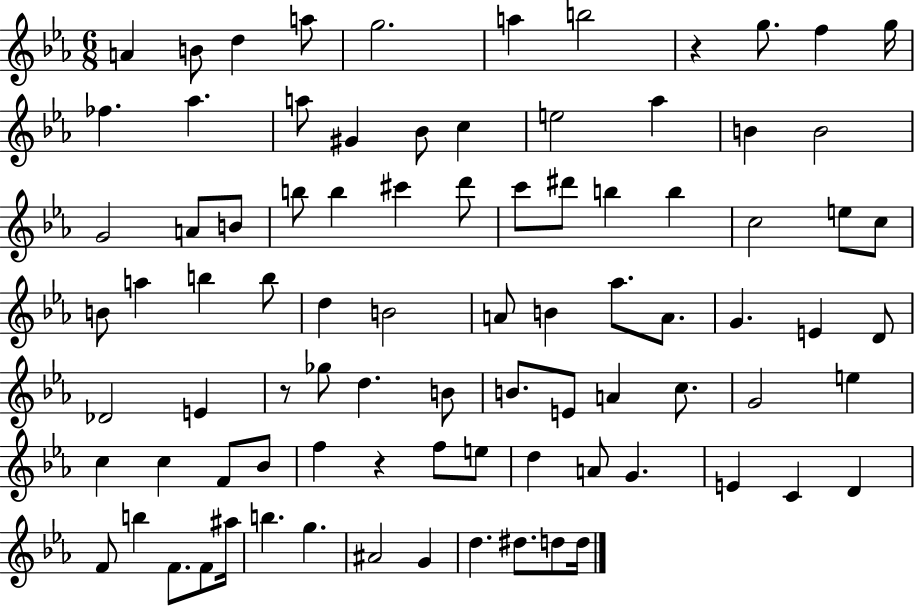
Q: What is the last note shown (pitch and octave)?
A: D5